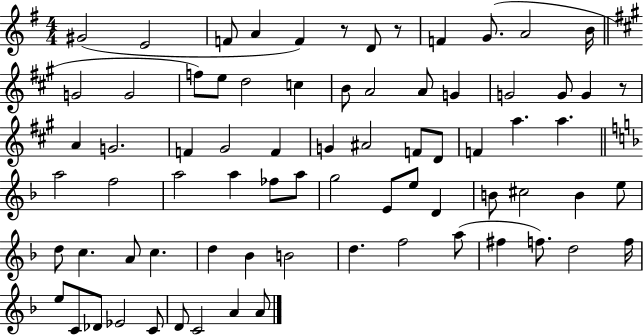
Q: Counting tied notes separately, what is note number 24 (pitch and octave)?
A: A4